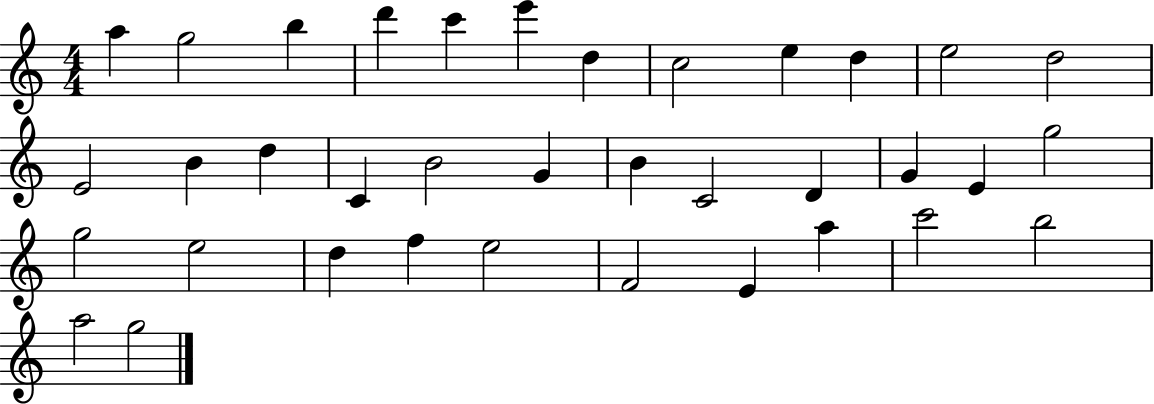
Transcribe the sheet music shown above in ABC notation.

X:1
T:
M:4/4
L:1/8
K:C
a2 g4 b2 | d'2 c'2 e'2 d2 | c4 e2 d2 | e4 d4 |
E4 B2 d2 | C2 B4 G2 | B2 C4 D2 | G2 E2 g4 |
g4 e4 | d2 f2 e4 | F4 E2 a2 | c'4 b4 |
a4 g4 |]